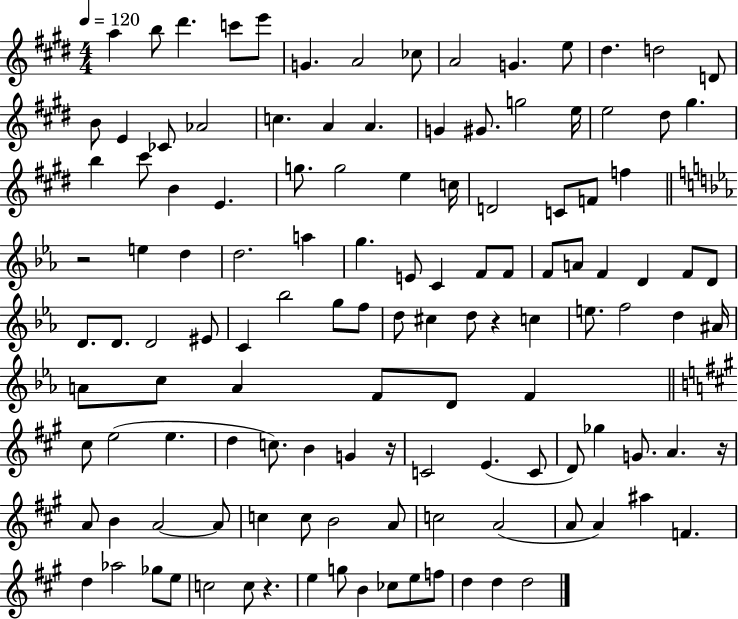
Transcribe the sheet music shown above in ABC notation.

X:1
T:
M:4/4
L:1/8
Q:1/4=120
K:E
a2 b d'3 =c' e' | =G3 A4 _c | A4 =G3 e | d3 =d4 =D |
B E2 _C _A4 | =c3 A2 A3 | =G2 ^G3/2 =g4 e/2 | e4 d g3 |
b2 c' B2 E3 | =g3/2 =g4 e2 =c/2 | =D4 =C =F =f2 ||
K:Eb
z4 =e2 d2 | d6 =a2 | g3 =E C2 F F | F =A F2 D2 F D |
D3/2 D3/2 D4 ^E | C2 b4 g f | d ^c2 d z2 =c2 | =e3/2 f4 d2 ^A/2 |
=A c =A2 F D F2 ||
K:A
c (e4 e3 | d2 =c3/2) B2 =G2 z/2 | =C4 (E3 =C | D) _g2 =G3/2 A3 z/2 |
A B2 A4- A | =c2 =c B4 A | =c4 (A4 | A A2) ^a2 =F3 |
d2 _a4 _g e | =c4 =c z3 | e2 =g B2 _c e =f | d2 d2 d4 |]